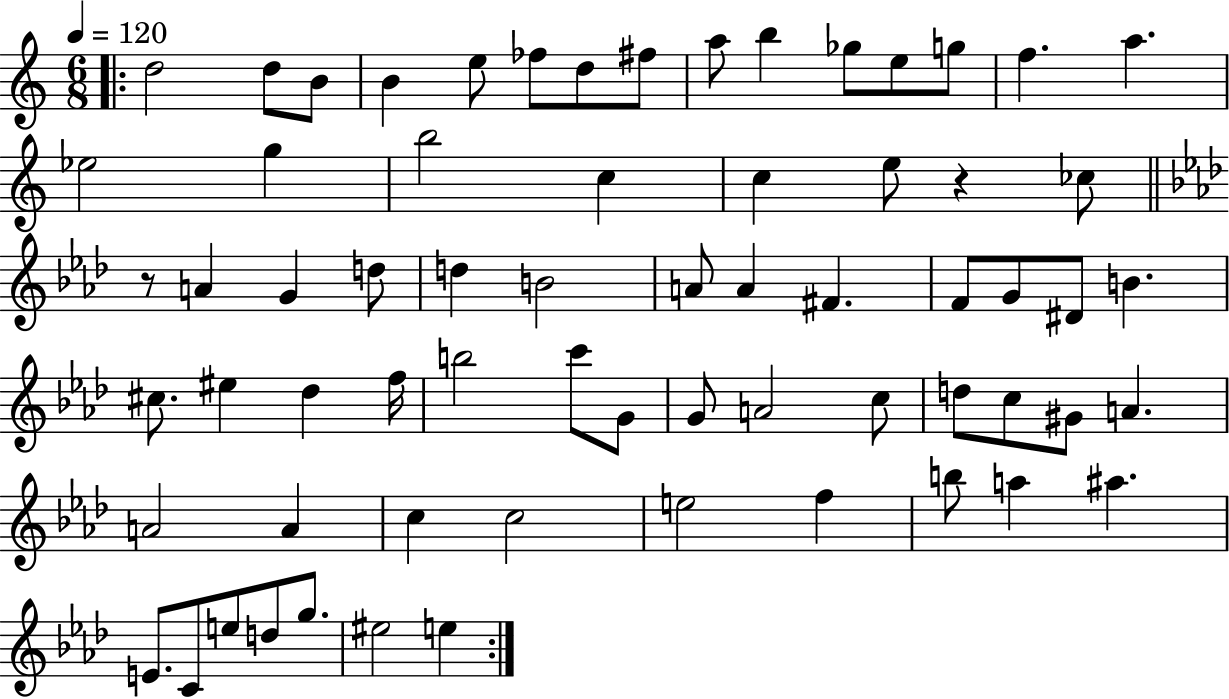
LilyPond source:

{
  \clef treble
  \numericTimeSignature
  \time 6/8
  \key c \major
  \tempo 4 = 120
  \repeat volta 2 { \bar ".|:" d''2 d''8 b'8 | b'4 e''8 fes''8 d''8 fis''8 | a''8 b''4 ges''8 e''8 g''8 | f''4. a''4. | \break ees''2 g''4 | b''2 c''4 | c''4 e''8 r4 ces''8 | \bar "||" \break \key aes \major r8 a'4 g'4 d''8 | d''4 b'2 | a'8 a'4 fis'4. | f'8 g'8 dis'8 b'4. | \break cis''8. eis''4 des''4 f''16 | b''2 c'''8 g'8 | g'8 a'2 c''8 | d''8 c''8 gis'8 a'4. | \break a'2 a'4 | c''4 c''2 | e''2 f''4 | b''8 a''4 ais''4. | \break e'8. c'8 e''8 d''8 g''8. | eis''2 e''4 | }
}